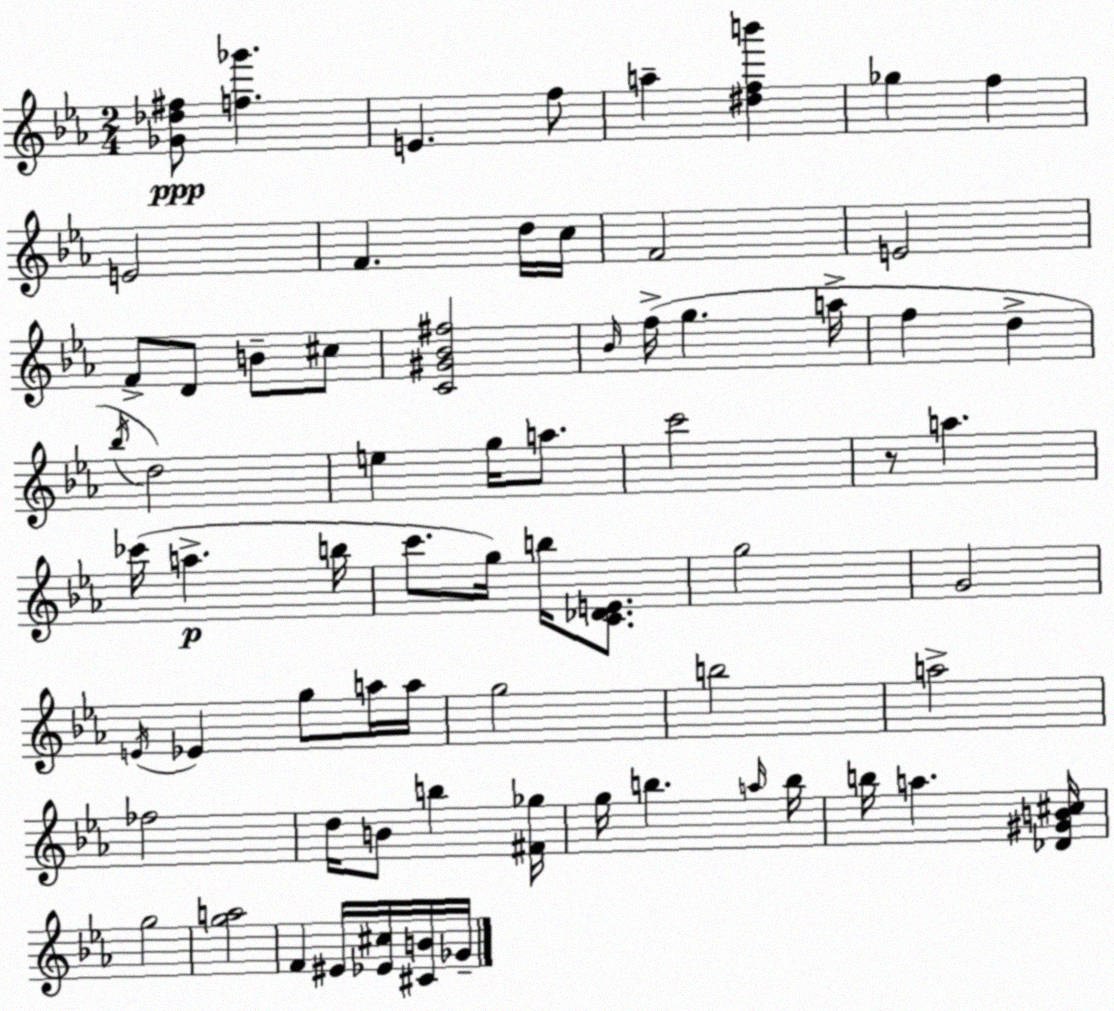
X:1
T:
M:2/4
L:1/8
K:Eb
!ppp![_G_d^f] [=f_g']3 | =E3 f | !tenuto!=a2 [^df=b']2 | _g2 f2 |
=E4 | F3 d/2 c/2 | F4 | =E4 |
!accent!F D !tenuto!=B ^c | [C^GB^f]4 | {B/2} (!accent!f/2 g3 !accent!=a/2 | f2 !accent!d2 |
{/b/2} d4) | =e2 g/2 =a3/2 | c'4 | z =a3 |
(_c'/2 !p!!accent!=a3 =b/2 | c'3/2 g/2) =b/2 [C_D=E]3/2 | g4 | G4 |
{/=E/2} _E2 g =a/2 =a/2 | g4 | =b4 | !accent!=a4 |
_f4 | d/2 =B =b2 [^F_g]/2 | g/2 =b3 {=a/2} =b/2 | =b/2 =a3 [_D^G=B^c]/2 |
g4 | [g=a]4 | F2 ^E/2 [_E^c]/2 [^C=B]/2 !tenuto!_G/2 |]